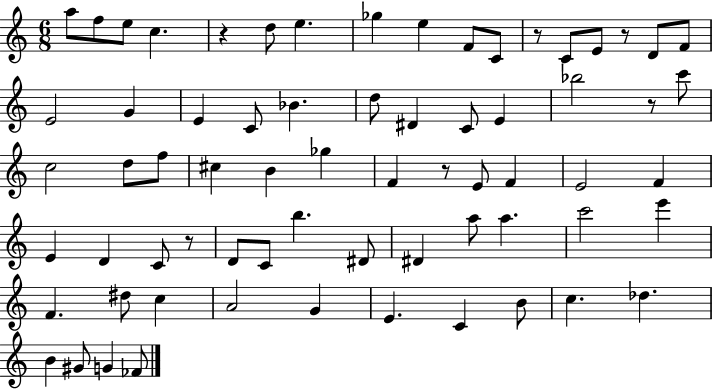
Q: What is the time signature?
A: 6/8